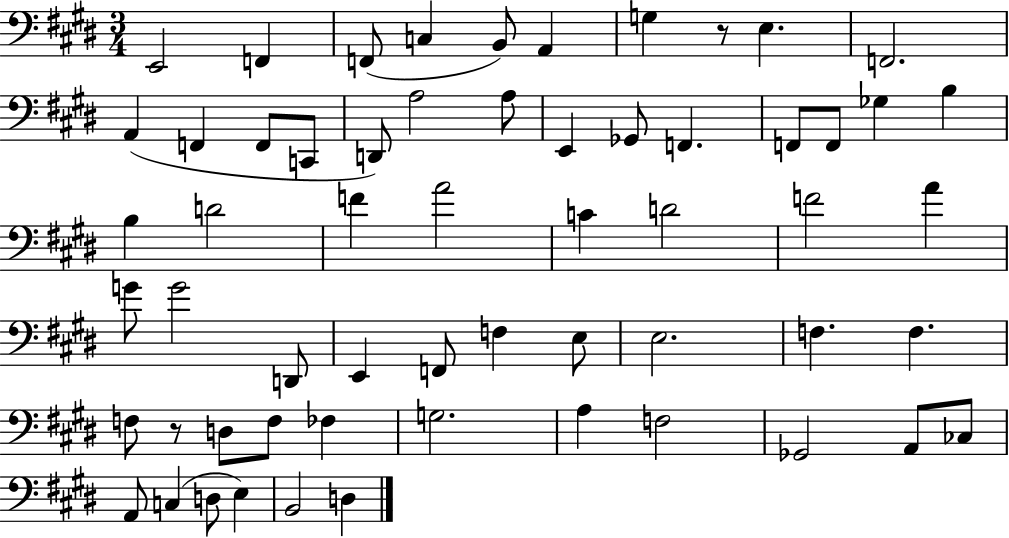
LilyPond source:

{
  \clef bass
  \numericTimeSignature
  \time 3/4
  \key e \major
  e,2 f,4 | f,8( c4 b,8) a,4 | g4 r8 e4. | f,2. | \break a,4( f,4 f,8 c,8 | d,8) a2 a8 | e,4 ges,8 f,4. | f,8 f,8 ges4 b4 | \break b4 d'2 | f'4 a'2 | c'4 d'2 | f'2 a'4 | \break g'8 g'2 d,8 | e,4 f,8 f4 e8 | e2. | f4. f4. | \break f8 r8 d8 f8 fes4 | g2. | a4 f2 | ges,2 a,8 ces8 | \break a,8 c4( d8 e4) | b,2 d4 | \bar "|."
}